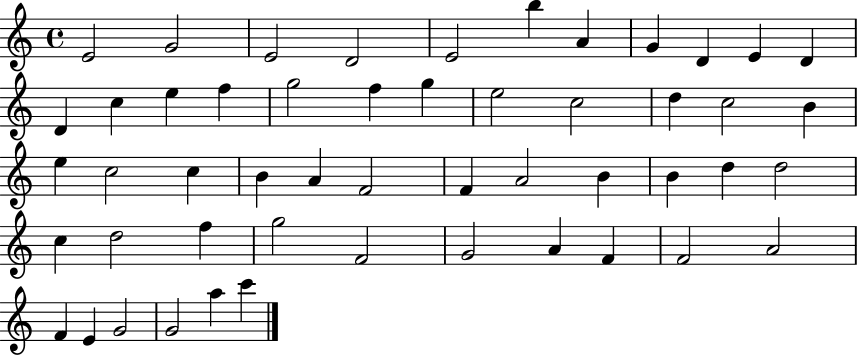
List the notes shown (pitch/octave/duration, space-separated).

E4/h G4/h E4/h D4/h E4/h B5/q A4/q G4/q D4/q E4/q D4/q D4/q C5/q E5/q F5/q G5/h F5/q G5/q E5/h C5/h D5/q C5/h B4/q E5/q C5/h C5/q B4/q A4/q F4/h F4/q A4/h B4/q B4/q D5/q D5/h C5/q D5/h F5/q G5/h F4/h G4/h A4/q F4/q F4/h A4/h F4/q E4/q G4/h G4/h A5/q C6/q